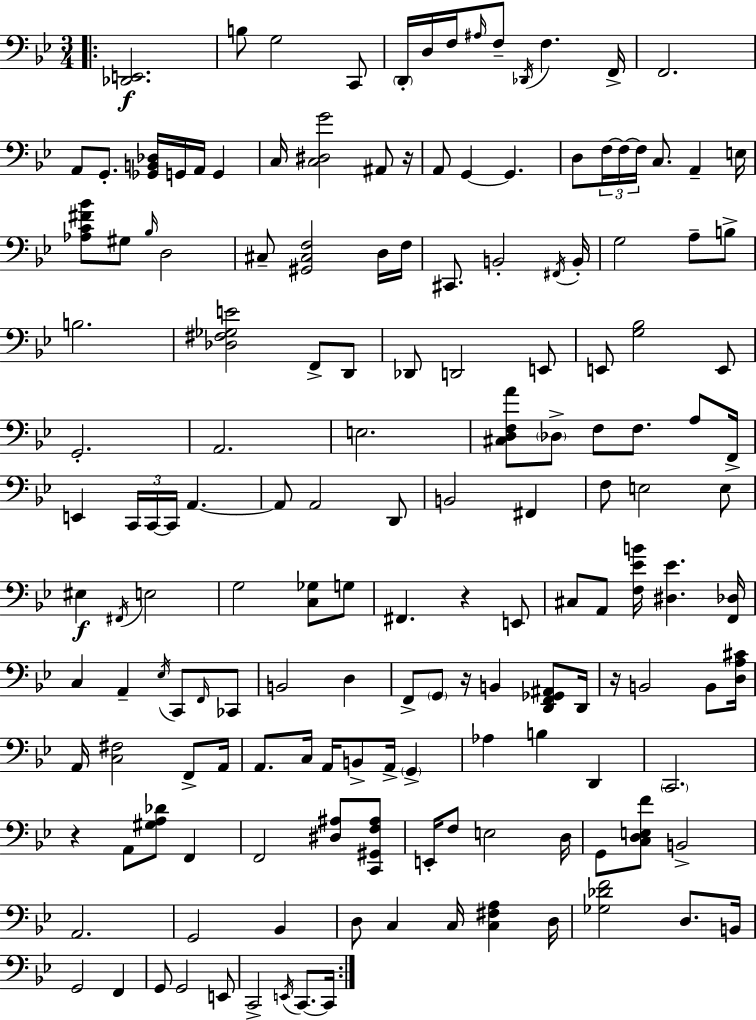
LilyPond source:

{
  \clef bass
  \numericTimeSignature
  \time 3/4
  \key g \minor
  \repeat volta 2 { \bar ".|:" <des, e,>2.\f | b8 g2 c,8 | \parenthesize d,16-. d16 f16 \grace { ais16 } f8-- \acciaccatura { des,16 } f4. f,16-> | f,2. | \break a,8 g,8.-. <ges, b, des>16 g,16 a,16 g,4 | c16 <c dis g'>2 ais,8 r16 | a,8 g,4~ g,4. | d8 \tuplet 3/2 { f16~ f16~ f16 } c8. a,4-- e16 | \break <aes c' fis' bes'>8 gis8 \grace { bes16 } d2 | cis8-- <gis, cis f>2 d16 f16 | cis,8. b,2-. \acciaccatura { fis,16 } b,16-. | g2 a8-- b8-> | \break b2. | <des fis ges e'>2 f,8-> d,8 | des,8 d,2 e,8 | e,8 <g bes>2 e,8 | \break g,2.-. | a,2. | e2. | <cis d f a'>8 \parenthesize des8-> f8 f8. a8 f,16-> | \break e,4 \tuplet 3/2 { c,16 c,16~ c,16 } a,4.~ | a,8 a,2 d,8 | b,2 fis,4 | f8 e2 e8 | \break eis4\f \acciaccatura { fis,16 } e2 | g2 <c ges>8 g8 | fis,4. r4 e,8 | cis8 a,8 <f ees' b'>16 <dis ees'>4. <f, des>16 | \break c4 a,4-- \acciaccatura { ees16 } c,8 \grace { f,16 } ces,8 | b,2 d4 | f,8-> \parenthesize g,8 r16 b,4 <d, f, ges, ais,>8 d,16 | r16 b,2 b,8 <d a cis'>16 | \break a,16 <c fis>2 f,8-> a,16 | a,8. c16 a,16 b,8-> a,16-> \parenthesize g,4-> | aes4 b4 d,4 | \parenthesize c,2. | \break r4 a,8 <gis a des'>8 f,4 | f,2 <dis ais>8 <c, gis, f ais>8 | e,16-. f8 e2 d16 | g,8 <c d e f'>8 b,2-> | \break a,2. | g,2 bes,4 | d8 c4 c16 <c fis a>4 d16 | <ges des' f'>2 d8. b,16 | \break g,2 f,4 | g,8 g,2 e,8 | c,2-> \acciaccatura { e,16 } c,8.~ c,16 | }
}